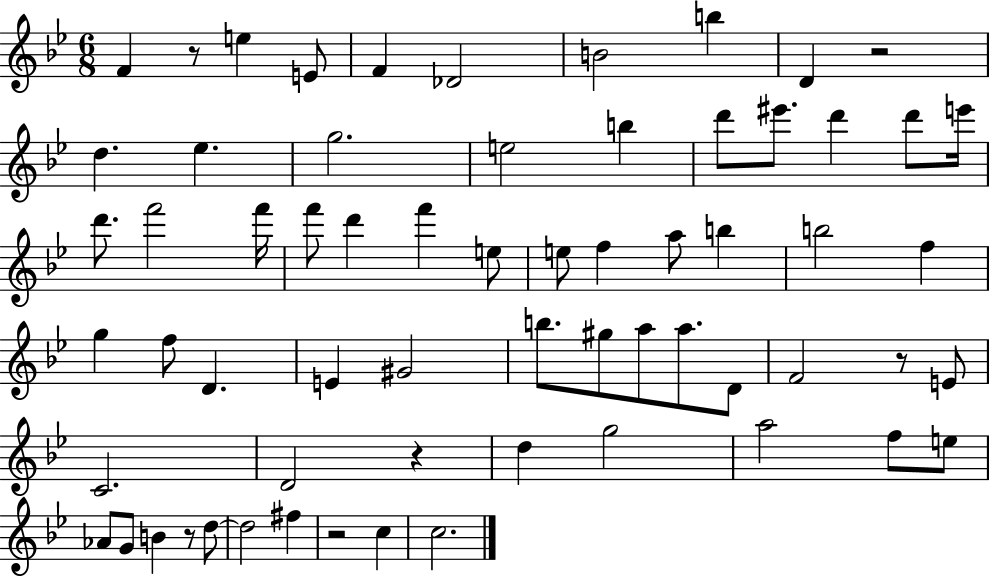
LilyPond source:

{
  \clef treble
  \numericTimeSignature
  \time 6/8
  \key bes \major
  f'4 r8 e''4 e'8 | f'4 des'2 | b'2 b''4 | d'4 r2 | \break d''4. ees''4. | g''2. | e''2 b''4 | d'''8 eis'''8. d'''4 d'''8 e'''16 | \break d'''8. f'''2 f'''16 | f'''8 d'''4 f'''4 e''8 | e''8 f''4 a''8 b''4 | b''2 f''4 | \break g''4 f''8 d'4. | e'4 gis'2 | b''8. gis''8 a''8 a''8. d'8 | f'2 r8 e'8 | \break c'2. | d'2 r4 | d''4 g''2 | a''2 f''8 e''8 | \break aes'8 g'8 b'4 r8 d''8~ | d''2 fis''4 | r2 c''4 | c''2. | \break \bar "|."
}